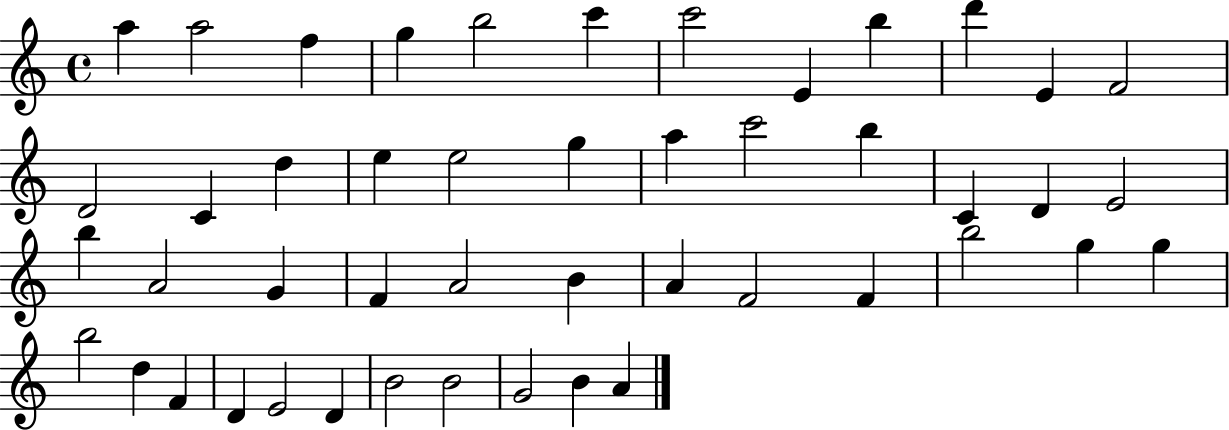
X:1
T:
M:C
L:1/8
K:C
a2 a4 f2 | g2 b4 c'2 | c'4 E2 b2 | d'2 E2 F4 |
D4 C2 d2 | e2 e4 g2 | a2 c'4 b2 | C2 D2 E4 |
b2 A4 G2 | F2 A4 B2 | A2 F4 F2 | b4 g2 g2 |
b4 d2 F2 | D2 E4 D2 | B4 B4 | G4 B2 A2 |]